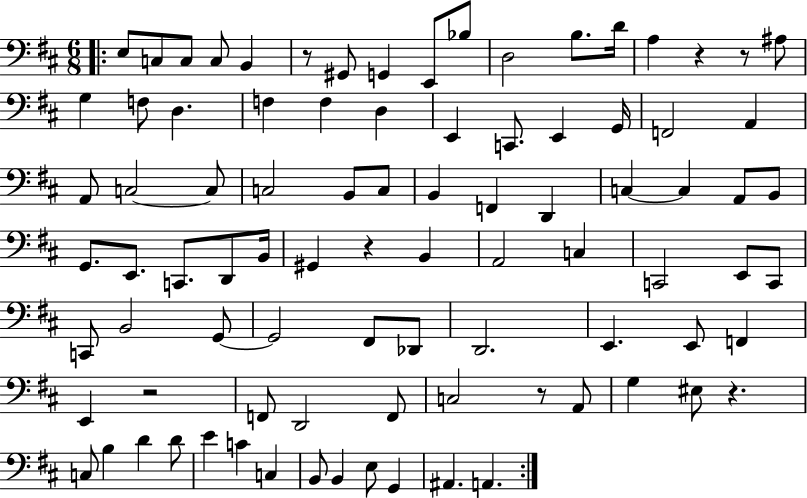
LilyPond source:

{
  \clef bass
  \numericTimeSignature
  \time 6/8
  \key d \major
  \repeat volta 2 { \bar ".|:" e8 c8 c8 c8 b,4 | r8 gis,8 g,4 e,8 bes8 | d2 b8. d'16 | a4 r4 r8 ais8 | \break g4 f8 d4. | f4 f4 d4 | e,4 c,8. e,4 g,16 | f,2 a,4 | \break a,8 c2~ c8 | c2 b,8 c8 | b,4 f,4 d,4 | c4~ c4 a,8 b,8 | \break g,8. e,8. c,8. d,8 b,16 | gis,4 r4 b,4 | a,2 c4 | c,2 e,8 c,8 | \break c,8 b,2 g,8~ | g,2 fis,8 des,8 | d,2. | e,4. e,8 f,4 | \break e,4 r2 | f,8 d,2 f,8 | c2 r8 a,8 | g4 eis8 r4. | \break c8 b4 d'4 d'8 | e'4 c'4 c4 | b,8 b,4 e8 g,4 | ais,4. a,4. | \break }
}